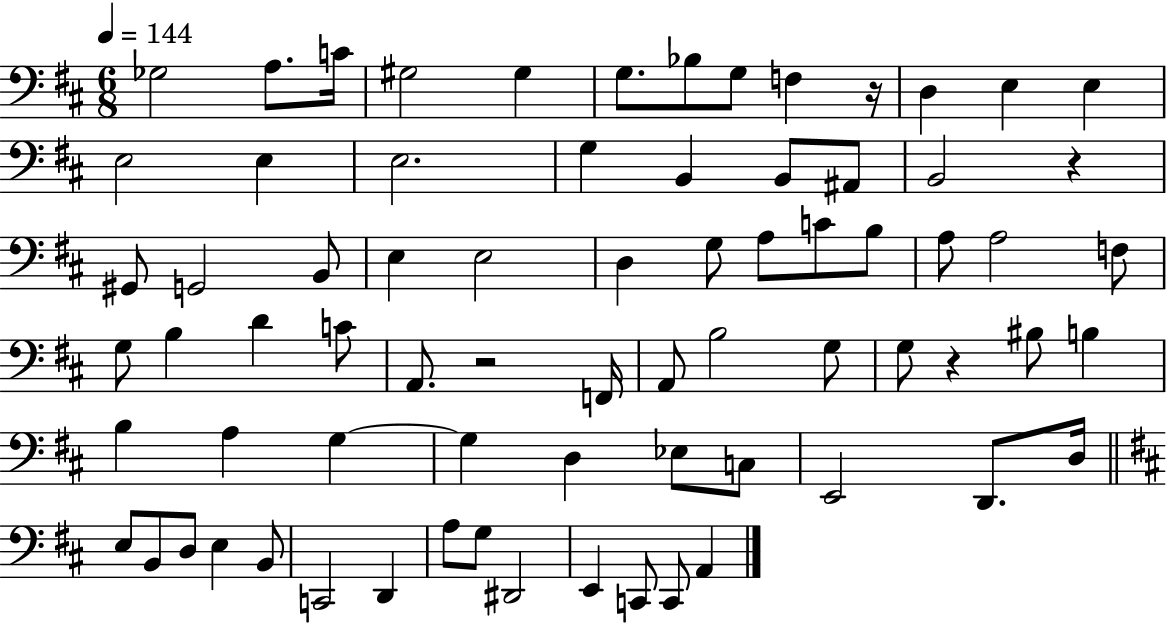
X:1
T:
M:6/8
L:1/8
Q:1/4=144
K:D clef=bass
_G,4 A,3/2 =C/2 | ^G,4 ^G,2 | G,3/2 _B, G, =F,2 z/2 | D,2 E,2 E,2 |
E,4 E,2 | E,6 | G,2 B,,2 B,, ^A,, | B,,4 z2 |
^G,, =G,,4 B,, | E,2 E,4 | D,2 G, A, =C B, | A, A,4 =F, |
G, B,2 D2 =C | A,,3/2 z4 =F,,/2 | A,, B,4 G, | G, z2 ^B, =B,2 |
B,2 A,2 G,2- | G,2 D,2 _E, =C, | E,,4 D,,3/2 D,/2 ||
K:D clef=bass
E, B,, D, E,2 B,, | =C,,4 D,,2 | A, G, ^D,,4 | E,,2 =C,, =C,, A,,2 |]